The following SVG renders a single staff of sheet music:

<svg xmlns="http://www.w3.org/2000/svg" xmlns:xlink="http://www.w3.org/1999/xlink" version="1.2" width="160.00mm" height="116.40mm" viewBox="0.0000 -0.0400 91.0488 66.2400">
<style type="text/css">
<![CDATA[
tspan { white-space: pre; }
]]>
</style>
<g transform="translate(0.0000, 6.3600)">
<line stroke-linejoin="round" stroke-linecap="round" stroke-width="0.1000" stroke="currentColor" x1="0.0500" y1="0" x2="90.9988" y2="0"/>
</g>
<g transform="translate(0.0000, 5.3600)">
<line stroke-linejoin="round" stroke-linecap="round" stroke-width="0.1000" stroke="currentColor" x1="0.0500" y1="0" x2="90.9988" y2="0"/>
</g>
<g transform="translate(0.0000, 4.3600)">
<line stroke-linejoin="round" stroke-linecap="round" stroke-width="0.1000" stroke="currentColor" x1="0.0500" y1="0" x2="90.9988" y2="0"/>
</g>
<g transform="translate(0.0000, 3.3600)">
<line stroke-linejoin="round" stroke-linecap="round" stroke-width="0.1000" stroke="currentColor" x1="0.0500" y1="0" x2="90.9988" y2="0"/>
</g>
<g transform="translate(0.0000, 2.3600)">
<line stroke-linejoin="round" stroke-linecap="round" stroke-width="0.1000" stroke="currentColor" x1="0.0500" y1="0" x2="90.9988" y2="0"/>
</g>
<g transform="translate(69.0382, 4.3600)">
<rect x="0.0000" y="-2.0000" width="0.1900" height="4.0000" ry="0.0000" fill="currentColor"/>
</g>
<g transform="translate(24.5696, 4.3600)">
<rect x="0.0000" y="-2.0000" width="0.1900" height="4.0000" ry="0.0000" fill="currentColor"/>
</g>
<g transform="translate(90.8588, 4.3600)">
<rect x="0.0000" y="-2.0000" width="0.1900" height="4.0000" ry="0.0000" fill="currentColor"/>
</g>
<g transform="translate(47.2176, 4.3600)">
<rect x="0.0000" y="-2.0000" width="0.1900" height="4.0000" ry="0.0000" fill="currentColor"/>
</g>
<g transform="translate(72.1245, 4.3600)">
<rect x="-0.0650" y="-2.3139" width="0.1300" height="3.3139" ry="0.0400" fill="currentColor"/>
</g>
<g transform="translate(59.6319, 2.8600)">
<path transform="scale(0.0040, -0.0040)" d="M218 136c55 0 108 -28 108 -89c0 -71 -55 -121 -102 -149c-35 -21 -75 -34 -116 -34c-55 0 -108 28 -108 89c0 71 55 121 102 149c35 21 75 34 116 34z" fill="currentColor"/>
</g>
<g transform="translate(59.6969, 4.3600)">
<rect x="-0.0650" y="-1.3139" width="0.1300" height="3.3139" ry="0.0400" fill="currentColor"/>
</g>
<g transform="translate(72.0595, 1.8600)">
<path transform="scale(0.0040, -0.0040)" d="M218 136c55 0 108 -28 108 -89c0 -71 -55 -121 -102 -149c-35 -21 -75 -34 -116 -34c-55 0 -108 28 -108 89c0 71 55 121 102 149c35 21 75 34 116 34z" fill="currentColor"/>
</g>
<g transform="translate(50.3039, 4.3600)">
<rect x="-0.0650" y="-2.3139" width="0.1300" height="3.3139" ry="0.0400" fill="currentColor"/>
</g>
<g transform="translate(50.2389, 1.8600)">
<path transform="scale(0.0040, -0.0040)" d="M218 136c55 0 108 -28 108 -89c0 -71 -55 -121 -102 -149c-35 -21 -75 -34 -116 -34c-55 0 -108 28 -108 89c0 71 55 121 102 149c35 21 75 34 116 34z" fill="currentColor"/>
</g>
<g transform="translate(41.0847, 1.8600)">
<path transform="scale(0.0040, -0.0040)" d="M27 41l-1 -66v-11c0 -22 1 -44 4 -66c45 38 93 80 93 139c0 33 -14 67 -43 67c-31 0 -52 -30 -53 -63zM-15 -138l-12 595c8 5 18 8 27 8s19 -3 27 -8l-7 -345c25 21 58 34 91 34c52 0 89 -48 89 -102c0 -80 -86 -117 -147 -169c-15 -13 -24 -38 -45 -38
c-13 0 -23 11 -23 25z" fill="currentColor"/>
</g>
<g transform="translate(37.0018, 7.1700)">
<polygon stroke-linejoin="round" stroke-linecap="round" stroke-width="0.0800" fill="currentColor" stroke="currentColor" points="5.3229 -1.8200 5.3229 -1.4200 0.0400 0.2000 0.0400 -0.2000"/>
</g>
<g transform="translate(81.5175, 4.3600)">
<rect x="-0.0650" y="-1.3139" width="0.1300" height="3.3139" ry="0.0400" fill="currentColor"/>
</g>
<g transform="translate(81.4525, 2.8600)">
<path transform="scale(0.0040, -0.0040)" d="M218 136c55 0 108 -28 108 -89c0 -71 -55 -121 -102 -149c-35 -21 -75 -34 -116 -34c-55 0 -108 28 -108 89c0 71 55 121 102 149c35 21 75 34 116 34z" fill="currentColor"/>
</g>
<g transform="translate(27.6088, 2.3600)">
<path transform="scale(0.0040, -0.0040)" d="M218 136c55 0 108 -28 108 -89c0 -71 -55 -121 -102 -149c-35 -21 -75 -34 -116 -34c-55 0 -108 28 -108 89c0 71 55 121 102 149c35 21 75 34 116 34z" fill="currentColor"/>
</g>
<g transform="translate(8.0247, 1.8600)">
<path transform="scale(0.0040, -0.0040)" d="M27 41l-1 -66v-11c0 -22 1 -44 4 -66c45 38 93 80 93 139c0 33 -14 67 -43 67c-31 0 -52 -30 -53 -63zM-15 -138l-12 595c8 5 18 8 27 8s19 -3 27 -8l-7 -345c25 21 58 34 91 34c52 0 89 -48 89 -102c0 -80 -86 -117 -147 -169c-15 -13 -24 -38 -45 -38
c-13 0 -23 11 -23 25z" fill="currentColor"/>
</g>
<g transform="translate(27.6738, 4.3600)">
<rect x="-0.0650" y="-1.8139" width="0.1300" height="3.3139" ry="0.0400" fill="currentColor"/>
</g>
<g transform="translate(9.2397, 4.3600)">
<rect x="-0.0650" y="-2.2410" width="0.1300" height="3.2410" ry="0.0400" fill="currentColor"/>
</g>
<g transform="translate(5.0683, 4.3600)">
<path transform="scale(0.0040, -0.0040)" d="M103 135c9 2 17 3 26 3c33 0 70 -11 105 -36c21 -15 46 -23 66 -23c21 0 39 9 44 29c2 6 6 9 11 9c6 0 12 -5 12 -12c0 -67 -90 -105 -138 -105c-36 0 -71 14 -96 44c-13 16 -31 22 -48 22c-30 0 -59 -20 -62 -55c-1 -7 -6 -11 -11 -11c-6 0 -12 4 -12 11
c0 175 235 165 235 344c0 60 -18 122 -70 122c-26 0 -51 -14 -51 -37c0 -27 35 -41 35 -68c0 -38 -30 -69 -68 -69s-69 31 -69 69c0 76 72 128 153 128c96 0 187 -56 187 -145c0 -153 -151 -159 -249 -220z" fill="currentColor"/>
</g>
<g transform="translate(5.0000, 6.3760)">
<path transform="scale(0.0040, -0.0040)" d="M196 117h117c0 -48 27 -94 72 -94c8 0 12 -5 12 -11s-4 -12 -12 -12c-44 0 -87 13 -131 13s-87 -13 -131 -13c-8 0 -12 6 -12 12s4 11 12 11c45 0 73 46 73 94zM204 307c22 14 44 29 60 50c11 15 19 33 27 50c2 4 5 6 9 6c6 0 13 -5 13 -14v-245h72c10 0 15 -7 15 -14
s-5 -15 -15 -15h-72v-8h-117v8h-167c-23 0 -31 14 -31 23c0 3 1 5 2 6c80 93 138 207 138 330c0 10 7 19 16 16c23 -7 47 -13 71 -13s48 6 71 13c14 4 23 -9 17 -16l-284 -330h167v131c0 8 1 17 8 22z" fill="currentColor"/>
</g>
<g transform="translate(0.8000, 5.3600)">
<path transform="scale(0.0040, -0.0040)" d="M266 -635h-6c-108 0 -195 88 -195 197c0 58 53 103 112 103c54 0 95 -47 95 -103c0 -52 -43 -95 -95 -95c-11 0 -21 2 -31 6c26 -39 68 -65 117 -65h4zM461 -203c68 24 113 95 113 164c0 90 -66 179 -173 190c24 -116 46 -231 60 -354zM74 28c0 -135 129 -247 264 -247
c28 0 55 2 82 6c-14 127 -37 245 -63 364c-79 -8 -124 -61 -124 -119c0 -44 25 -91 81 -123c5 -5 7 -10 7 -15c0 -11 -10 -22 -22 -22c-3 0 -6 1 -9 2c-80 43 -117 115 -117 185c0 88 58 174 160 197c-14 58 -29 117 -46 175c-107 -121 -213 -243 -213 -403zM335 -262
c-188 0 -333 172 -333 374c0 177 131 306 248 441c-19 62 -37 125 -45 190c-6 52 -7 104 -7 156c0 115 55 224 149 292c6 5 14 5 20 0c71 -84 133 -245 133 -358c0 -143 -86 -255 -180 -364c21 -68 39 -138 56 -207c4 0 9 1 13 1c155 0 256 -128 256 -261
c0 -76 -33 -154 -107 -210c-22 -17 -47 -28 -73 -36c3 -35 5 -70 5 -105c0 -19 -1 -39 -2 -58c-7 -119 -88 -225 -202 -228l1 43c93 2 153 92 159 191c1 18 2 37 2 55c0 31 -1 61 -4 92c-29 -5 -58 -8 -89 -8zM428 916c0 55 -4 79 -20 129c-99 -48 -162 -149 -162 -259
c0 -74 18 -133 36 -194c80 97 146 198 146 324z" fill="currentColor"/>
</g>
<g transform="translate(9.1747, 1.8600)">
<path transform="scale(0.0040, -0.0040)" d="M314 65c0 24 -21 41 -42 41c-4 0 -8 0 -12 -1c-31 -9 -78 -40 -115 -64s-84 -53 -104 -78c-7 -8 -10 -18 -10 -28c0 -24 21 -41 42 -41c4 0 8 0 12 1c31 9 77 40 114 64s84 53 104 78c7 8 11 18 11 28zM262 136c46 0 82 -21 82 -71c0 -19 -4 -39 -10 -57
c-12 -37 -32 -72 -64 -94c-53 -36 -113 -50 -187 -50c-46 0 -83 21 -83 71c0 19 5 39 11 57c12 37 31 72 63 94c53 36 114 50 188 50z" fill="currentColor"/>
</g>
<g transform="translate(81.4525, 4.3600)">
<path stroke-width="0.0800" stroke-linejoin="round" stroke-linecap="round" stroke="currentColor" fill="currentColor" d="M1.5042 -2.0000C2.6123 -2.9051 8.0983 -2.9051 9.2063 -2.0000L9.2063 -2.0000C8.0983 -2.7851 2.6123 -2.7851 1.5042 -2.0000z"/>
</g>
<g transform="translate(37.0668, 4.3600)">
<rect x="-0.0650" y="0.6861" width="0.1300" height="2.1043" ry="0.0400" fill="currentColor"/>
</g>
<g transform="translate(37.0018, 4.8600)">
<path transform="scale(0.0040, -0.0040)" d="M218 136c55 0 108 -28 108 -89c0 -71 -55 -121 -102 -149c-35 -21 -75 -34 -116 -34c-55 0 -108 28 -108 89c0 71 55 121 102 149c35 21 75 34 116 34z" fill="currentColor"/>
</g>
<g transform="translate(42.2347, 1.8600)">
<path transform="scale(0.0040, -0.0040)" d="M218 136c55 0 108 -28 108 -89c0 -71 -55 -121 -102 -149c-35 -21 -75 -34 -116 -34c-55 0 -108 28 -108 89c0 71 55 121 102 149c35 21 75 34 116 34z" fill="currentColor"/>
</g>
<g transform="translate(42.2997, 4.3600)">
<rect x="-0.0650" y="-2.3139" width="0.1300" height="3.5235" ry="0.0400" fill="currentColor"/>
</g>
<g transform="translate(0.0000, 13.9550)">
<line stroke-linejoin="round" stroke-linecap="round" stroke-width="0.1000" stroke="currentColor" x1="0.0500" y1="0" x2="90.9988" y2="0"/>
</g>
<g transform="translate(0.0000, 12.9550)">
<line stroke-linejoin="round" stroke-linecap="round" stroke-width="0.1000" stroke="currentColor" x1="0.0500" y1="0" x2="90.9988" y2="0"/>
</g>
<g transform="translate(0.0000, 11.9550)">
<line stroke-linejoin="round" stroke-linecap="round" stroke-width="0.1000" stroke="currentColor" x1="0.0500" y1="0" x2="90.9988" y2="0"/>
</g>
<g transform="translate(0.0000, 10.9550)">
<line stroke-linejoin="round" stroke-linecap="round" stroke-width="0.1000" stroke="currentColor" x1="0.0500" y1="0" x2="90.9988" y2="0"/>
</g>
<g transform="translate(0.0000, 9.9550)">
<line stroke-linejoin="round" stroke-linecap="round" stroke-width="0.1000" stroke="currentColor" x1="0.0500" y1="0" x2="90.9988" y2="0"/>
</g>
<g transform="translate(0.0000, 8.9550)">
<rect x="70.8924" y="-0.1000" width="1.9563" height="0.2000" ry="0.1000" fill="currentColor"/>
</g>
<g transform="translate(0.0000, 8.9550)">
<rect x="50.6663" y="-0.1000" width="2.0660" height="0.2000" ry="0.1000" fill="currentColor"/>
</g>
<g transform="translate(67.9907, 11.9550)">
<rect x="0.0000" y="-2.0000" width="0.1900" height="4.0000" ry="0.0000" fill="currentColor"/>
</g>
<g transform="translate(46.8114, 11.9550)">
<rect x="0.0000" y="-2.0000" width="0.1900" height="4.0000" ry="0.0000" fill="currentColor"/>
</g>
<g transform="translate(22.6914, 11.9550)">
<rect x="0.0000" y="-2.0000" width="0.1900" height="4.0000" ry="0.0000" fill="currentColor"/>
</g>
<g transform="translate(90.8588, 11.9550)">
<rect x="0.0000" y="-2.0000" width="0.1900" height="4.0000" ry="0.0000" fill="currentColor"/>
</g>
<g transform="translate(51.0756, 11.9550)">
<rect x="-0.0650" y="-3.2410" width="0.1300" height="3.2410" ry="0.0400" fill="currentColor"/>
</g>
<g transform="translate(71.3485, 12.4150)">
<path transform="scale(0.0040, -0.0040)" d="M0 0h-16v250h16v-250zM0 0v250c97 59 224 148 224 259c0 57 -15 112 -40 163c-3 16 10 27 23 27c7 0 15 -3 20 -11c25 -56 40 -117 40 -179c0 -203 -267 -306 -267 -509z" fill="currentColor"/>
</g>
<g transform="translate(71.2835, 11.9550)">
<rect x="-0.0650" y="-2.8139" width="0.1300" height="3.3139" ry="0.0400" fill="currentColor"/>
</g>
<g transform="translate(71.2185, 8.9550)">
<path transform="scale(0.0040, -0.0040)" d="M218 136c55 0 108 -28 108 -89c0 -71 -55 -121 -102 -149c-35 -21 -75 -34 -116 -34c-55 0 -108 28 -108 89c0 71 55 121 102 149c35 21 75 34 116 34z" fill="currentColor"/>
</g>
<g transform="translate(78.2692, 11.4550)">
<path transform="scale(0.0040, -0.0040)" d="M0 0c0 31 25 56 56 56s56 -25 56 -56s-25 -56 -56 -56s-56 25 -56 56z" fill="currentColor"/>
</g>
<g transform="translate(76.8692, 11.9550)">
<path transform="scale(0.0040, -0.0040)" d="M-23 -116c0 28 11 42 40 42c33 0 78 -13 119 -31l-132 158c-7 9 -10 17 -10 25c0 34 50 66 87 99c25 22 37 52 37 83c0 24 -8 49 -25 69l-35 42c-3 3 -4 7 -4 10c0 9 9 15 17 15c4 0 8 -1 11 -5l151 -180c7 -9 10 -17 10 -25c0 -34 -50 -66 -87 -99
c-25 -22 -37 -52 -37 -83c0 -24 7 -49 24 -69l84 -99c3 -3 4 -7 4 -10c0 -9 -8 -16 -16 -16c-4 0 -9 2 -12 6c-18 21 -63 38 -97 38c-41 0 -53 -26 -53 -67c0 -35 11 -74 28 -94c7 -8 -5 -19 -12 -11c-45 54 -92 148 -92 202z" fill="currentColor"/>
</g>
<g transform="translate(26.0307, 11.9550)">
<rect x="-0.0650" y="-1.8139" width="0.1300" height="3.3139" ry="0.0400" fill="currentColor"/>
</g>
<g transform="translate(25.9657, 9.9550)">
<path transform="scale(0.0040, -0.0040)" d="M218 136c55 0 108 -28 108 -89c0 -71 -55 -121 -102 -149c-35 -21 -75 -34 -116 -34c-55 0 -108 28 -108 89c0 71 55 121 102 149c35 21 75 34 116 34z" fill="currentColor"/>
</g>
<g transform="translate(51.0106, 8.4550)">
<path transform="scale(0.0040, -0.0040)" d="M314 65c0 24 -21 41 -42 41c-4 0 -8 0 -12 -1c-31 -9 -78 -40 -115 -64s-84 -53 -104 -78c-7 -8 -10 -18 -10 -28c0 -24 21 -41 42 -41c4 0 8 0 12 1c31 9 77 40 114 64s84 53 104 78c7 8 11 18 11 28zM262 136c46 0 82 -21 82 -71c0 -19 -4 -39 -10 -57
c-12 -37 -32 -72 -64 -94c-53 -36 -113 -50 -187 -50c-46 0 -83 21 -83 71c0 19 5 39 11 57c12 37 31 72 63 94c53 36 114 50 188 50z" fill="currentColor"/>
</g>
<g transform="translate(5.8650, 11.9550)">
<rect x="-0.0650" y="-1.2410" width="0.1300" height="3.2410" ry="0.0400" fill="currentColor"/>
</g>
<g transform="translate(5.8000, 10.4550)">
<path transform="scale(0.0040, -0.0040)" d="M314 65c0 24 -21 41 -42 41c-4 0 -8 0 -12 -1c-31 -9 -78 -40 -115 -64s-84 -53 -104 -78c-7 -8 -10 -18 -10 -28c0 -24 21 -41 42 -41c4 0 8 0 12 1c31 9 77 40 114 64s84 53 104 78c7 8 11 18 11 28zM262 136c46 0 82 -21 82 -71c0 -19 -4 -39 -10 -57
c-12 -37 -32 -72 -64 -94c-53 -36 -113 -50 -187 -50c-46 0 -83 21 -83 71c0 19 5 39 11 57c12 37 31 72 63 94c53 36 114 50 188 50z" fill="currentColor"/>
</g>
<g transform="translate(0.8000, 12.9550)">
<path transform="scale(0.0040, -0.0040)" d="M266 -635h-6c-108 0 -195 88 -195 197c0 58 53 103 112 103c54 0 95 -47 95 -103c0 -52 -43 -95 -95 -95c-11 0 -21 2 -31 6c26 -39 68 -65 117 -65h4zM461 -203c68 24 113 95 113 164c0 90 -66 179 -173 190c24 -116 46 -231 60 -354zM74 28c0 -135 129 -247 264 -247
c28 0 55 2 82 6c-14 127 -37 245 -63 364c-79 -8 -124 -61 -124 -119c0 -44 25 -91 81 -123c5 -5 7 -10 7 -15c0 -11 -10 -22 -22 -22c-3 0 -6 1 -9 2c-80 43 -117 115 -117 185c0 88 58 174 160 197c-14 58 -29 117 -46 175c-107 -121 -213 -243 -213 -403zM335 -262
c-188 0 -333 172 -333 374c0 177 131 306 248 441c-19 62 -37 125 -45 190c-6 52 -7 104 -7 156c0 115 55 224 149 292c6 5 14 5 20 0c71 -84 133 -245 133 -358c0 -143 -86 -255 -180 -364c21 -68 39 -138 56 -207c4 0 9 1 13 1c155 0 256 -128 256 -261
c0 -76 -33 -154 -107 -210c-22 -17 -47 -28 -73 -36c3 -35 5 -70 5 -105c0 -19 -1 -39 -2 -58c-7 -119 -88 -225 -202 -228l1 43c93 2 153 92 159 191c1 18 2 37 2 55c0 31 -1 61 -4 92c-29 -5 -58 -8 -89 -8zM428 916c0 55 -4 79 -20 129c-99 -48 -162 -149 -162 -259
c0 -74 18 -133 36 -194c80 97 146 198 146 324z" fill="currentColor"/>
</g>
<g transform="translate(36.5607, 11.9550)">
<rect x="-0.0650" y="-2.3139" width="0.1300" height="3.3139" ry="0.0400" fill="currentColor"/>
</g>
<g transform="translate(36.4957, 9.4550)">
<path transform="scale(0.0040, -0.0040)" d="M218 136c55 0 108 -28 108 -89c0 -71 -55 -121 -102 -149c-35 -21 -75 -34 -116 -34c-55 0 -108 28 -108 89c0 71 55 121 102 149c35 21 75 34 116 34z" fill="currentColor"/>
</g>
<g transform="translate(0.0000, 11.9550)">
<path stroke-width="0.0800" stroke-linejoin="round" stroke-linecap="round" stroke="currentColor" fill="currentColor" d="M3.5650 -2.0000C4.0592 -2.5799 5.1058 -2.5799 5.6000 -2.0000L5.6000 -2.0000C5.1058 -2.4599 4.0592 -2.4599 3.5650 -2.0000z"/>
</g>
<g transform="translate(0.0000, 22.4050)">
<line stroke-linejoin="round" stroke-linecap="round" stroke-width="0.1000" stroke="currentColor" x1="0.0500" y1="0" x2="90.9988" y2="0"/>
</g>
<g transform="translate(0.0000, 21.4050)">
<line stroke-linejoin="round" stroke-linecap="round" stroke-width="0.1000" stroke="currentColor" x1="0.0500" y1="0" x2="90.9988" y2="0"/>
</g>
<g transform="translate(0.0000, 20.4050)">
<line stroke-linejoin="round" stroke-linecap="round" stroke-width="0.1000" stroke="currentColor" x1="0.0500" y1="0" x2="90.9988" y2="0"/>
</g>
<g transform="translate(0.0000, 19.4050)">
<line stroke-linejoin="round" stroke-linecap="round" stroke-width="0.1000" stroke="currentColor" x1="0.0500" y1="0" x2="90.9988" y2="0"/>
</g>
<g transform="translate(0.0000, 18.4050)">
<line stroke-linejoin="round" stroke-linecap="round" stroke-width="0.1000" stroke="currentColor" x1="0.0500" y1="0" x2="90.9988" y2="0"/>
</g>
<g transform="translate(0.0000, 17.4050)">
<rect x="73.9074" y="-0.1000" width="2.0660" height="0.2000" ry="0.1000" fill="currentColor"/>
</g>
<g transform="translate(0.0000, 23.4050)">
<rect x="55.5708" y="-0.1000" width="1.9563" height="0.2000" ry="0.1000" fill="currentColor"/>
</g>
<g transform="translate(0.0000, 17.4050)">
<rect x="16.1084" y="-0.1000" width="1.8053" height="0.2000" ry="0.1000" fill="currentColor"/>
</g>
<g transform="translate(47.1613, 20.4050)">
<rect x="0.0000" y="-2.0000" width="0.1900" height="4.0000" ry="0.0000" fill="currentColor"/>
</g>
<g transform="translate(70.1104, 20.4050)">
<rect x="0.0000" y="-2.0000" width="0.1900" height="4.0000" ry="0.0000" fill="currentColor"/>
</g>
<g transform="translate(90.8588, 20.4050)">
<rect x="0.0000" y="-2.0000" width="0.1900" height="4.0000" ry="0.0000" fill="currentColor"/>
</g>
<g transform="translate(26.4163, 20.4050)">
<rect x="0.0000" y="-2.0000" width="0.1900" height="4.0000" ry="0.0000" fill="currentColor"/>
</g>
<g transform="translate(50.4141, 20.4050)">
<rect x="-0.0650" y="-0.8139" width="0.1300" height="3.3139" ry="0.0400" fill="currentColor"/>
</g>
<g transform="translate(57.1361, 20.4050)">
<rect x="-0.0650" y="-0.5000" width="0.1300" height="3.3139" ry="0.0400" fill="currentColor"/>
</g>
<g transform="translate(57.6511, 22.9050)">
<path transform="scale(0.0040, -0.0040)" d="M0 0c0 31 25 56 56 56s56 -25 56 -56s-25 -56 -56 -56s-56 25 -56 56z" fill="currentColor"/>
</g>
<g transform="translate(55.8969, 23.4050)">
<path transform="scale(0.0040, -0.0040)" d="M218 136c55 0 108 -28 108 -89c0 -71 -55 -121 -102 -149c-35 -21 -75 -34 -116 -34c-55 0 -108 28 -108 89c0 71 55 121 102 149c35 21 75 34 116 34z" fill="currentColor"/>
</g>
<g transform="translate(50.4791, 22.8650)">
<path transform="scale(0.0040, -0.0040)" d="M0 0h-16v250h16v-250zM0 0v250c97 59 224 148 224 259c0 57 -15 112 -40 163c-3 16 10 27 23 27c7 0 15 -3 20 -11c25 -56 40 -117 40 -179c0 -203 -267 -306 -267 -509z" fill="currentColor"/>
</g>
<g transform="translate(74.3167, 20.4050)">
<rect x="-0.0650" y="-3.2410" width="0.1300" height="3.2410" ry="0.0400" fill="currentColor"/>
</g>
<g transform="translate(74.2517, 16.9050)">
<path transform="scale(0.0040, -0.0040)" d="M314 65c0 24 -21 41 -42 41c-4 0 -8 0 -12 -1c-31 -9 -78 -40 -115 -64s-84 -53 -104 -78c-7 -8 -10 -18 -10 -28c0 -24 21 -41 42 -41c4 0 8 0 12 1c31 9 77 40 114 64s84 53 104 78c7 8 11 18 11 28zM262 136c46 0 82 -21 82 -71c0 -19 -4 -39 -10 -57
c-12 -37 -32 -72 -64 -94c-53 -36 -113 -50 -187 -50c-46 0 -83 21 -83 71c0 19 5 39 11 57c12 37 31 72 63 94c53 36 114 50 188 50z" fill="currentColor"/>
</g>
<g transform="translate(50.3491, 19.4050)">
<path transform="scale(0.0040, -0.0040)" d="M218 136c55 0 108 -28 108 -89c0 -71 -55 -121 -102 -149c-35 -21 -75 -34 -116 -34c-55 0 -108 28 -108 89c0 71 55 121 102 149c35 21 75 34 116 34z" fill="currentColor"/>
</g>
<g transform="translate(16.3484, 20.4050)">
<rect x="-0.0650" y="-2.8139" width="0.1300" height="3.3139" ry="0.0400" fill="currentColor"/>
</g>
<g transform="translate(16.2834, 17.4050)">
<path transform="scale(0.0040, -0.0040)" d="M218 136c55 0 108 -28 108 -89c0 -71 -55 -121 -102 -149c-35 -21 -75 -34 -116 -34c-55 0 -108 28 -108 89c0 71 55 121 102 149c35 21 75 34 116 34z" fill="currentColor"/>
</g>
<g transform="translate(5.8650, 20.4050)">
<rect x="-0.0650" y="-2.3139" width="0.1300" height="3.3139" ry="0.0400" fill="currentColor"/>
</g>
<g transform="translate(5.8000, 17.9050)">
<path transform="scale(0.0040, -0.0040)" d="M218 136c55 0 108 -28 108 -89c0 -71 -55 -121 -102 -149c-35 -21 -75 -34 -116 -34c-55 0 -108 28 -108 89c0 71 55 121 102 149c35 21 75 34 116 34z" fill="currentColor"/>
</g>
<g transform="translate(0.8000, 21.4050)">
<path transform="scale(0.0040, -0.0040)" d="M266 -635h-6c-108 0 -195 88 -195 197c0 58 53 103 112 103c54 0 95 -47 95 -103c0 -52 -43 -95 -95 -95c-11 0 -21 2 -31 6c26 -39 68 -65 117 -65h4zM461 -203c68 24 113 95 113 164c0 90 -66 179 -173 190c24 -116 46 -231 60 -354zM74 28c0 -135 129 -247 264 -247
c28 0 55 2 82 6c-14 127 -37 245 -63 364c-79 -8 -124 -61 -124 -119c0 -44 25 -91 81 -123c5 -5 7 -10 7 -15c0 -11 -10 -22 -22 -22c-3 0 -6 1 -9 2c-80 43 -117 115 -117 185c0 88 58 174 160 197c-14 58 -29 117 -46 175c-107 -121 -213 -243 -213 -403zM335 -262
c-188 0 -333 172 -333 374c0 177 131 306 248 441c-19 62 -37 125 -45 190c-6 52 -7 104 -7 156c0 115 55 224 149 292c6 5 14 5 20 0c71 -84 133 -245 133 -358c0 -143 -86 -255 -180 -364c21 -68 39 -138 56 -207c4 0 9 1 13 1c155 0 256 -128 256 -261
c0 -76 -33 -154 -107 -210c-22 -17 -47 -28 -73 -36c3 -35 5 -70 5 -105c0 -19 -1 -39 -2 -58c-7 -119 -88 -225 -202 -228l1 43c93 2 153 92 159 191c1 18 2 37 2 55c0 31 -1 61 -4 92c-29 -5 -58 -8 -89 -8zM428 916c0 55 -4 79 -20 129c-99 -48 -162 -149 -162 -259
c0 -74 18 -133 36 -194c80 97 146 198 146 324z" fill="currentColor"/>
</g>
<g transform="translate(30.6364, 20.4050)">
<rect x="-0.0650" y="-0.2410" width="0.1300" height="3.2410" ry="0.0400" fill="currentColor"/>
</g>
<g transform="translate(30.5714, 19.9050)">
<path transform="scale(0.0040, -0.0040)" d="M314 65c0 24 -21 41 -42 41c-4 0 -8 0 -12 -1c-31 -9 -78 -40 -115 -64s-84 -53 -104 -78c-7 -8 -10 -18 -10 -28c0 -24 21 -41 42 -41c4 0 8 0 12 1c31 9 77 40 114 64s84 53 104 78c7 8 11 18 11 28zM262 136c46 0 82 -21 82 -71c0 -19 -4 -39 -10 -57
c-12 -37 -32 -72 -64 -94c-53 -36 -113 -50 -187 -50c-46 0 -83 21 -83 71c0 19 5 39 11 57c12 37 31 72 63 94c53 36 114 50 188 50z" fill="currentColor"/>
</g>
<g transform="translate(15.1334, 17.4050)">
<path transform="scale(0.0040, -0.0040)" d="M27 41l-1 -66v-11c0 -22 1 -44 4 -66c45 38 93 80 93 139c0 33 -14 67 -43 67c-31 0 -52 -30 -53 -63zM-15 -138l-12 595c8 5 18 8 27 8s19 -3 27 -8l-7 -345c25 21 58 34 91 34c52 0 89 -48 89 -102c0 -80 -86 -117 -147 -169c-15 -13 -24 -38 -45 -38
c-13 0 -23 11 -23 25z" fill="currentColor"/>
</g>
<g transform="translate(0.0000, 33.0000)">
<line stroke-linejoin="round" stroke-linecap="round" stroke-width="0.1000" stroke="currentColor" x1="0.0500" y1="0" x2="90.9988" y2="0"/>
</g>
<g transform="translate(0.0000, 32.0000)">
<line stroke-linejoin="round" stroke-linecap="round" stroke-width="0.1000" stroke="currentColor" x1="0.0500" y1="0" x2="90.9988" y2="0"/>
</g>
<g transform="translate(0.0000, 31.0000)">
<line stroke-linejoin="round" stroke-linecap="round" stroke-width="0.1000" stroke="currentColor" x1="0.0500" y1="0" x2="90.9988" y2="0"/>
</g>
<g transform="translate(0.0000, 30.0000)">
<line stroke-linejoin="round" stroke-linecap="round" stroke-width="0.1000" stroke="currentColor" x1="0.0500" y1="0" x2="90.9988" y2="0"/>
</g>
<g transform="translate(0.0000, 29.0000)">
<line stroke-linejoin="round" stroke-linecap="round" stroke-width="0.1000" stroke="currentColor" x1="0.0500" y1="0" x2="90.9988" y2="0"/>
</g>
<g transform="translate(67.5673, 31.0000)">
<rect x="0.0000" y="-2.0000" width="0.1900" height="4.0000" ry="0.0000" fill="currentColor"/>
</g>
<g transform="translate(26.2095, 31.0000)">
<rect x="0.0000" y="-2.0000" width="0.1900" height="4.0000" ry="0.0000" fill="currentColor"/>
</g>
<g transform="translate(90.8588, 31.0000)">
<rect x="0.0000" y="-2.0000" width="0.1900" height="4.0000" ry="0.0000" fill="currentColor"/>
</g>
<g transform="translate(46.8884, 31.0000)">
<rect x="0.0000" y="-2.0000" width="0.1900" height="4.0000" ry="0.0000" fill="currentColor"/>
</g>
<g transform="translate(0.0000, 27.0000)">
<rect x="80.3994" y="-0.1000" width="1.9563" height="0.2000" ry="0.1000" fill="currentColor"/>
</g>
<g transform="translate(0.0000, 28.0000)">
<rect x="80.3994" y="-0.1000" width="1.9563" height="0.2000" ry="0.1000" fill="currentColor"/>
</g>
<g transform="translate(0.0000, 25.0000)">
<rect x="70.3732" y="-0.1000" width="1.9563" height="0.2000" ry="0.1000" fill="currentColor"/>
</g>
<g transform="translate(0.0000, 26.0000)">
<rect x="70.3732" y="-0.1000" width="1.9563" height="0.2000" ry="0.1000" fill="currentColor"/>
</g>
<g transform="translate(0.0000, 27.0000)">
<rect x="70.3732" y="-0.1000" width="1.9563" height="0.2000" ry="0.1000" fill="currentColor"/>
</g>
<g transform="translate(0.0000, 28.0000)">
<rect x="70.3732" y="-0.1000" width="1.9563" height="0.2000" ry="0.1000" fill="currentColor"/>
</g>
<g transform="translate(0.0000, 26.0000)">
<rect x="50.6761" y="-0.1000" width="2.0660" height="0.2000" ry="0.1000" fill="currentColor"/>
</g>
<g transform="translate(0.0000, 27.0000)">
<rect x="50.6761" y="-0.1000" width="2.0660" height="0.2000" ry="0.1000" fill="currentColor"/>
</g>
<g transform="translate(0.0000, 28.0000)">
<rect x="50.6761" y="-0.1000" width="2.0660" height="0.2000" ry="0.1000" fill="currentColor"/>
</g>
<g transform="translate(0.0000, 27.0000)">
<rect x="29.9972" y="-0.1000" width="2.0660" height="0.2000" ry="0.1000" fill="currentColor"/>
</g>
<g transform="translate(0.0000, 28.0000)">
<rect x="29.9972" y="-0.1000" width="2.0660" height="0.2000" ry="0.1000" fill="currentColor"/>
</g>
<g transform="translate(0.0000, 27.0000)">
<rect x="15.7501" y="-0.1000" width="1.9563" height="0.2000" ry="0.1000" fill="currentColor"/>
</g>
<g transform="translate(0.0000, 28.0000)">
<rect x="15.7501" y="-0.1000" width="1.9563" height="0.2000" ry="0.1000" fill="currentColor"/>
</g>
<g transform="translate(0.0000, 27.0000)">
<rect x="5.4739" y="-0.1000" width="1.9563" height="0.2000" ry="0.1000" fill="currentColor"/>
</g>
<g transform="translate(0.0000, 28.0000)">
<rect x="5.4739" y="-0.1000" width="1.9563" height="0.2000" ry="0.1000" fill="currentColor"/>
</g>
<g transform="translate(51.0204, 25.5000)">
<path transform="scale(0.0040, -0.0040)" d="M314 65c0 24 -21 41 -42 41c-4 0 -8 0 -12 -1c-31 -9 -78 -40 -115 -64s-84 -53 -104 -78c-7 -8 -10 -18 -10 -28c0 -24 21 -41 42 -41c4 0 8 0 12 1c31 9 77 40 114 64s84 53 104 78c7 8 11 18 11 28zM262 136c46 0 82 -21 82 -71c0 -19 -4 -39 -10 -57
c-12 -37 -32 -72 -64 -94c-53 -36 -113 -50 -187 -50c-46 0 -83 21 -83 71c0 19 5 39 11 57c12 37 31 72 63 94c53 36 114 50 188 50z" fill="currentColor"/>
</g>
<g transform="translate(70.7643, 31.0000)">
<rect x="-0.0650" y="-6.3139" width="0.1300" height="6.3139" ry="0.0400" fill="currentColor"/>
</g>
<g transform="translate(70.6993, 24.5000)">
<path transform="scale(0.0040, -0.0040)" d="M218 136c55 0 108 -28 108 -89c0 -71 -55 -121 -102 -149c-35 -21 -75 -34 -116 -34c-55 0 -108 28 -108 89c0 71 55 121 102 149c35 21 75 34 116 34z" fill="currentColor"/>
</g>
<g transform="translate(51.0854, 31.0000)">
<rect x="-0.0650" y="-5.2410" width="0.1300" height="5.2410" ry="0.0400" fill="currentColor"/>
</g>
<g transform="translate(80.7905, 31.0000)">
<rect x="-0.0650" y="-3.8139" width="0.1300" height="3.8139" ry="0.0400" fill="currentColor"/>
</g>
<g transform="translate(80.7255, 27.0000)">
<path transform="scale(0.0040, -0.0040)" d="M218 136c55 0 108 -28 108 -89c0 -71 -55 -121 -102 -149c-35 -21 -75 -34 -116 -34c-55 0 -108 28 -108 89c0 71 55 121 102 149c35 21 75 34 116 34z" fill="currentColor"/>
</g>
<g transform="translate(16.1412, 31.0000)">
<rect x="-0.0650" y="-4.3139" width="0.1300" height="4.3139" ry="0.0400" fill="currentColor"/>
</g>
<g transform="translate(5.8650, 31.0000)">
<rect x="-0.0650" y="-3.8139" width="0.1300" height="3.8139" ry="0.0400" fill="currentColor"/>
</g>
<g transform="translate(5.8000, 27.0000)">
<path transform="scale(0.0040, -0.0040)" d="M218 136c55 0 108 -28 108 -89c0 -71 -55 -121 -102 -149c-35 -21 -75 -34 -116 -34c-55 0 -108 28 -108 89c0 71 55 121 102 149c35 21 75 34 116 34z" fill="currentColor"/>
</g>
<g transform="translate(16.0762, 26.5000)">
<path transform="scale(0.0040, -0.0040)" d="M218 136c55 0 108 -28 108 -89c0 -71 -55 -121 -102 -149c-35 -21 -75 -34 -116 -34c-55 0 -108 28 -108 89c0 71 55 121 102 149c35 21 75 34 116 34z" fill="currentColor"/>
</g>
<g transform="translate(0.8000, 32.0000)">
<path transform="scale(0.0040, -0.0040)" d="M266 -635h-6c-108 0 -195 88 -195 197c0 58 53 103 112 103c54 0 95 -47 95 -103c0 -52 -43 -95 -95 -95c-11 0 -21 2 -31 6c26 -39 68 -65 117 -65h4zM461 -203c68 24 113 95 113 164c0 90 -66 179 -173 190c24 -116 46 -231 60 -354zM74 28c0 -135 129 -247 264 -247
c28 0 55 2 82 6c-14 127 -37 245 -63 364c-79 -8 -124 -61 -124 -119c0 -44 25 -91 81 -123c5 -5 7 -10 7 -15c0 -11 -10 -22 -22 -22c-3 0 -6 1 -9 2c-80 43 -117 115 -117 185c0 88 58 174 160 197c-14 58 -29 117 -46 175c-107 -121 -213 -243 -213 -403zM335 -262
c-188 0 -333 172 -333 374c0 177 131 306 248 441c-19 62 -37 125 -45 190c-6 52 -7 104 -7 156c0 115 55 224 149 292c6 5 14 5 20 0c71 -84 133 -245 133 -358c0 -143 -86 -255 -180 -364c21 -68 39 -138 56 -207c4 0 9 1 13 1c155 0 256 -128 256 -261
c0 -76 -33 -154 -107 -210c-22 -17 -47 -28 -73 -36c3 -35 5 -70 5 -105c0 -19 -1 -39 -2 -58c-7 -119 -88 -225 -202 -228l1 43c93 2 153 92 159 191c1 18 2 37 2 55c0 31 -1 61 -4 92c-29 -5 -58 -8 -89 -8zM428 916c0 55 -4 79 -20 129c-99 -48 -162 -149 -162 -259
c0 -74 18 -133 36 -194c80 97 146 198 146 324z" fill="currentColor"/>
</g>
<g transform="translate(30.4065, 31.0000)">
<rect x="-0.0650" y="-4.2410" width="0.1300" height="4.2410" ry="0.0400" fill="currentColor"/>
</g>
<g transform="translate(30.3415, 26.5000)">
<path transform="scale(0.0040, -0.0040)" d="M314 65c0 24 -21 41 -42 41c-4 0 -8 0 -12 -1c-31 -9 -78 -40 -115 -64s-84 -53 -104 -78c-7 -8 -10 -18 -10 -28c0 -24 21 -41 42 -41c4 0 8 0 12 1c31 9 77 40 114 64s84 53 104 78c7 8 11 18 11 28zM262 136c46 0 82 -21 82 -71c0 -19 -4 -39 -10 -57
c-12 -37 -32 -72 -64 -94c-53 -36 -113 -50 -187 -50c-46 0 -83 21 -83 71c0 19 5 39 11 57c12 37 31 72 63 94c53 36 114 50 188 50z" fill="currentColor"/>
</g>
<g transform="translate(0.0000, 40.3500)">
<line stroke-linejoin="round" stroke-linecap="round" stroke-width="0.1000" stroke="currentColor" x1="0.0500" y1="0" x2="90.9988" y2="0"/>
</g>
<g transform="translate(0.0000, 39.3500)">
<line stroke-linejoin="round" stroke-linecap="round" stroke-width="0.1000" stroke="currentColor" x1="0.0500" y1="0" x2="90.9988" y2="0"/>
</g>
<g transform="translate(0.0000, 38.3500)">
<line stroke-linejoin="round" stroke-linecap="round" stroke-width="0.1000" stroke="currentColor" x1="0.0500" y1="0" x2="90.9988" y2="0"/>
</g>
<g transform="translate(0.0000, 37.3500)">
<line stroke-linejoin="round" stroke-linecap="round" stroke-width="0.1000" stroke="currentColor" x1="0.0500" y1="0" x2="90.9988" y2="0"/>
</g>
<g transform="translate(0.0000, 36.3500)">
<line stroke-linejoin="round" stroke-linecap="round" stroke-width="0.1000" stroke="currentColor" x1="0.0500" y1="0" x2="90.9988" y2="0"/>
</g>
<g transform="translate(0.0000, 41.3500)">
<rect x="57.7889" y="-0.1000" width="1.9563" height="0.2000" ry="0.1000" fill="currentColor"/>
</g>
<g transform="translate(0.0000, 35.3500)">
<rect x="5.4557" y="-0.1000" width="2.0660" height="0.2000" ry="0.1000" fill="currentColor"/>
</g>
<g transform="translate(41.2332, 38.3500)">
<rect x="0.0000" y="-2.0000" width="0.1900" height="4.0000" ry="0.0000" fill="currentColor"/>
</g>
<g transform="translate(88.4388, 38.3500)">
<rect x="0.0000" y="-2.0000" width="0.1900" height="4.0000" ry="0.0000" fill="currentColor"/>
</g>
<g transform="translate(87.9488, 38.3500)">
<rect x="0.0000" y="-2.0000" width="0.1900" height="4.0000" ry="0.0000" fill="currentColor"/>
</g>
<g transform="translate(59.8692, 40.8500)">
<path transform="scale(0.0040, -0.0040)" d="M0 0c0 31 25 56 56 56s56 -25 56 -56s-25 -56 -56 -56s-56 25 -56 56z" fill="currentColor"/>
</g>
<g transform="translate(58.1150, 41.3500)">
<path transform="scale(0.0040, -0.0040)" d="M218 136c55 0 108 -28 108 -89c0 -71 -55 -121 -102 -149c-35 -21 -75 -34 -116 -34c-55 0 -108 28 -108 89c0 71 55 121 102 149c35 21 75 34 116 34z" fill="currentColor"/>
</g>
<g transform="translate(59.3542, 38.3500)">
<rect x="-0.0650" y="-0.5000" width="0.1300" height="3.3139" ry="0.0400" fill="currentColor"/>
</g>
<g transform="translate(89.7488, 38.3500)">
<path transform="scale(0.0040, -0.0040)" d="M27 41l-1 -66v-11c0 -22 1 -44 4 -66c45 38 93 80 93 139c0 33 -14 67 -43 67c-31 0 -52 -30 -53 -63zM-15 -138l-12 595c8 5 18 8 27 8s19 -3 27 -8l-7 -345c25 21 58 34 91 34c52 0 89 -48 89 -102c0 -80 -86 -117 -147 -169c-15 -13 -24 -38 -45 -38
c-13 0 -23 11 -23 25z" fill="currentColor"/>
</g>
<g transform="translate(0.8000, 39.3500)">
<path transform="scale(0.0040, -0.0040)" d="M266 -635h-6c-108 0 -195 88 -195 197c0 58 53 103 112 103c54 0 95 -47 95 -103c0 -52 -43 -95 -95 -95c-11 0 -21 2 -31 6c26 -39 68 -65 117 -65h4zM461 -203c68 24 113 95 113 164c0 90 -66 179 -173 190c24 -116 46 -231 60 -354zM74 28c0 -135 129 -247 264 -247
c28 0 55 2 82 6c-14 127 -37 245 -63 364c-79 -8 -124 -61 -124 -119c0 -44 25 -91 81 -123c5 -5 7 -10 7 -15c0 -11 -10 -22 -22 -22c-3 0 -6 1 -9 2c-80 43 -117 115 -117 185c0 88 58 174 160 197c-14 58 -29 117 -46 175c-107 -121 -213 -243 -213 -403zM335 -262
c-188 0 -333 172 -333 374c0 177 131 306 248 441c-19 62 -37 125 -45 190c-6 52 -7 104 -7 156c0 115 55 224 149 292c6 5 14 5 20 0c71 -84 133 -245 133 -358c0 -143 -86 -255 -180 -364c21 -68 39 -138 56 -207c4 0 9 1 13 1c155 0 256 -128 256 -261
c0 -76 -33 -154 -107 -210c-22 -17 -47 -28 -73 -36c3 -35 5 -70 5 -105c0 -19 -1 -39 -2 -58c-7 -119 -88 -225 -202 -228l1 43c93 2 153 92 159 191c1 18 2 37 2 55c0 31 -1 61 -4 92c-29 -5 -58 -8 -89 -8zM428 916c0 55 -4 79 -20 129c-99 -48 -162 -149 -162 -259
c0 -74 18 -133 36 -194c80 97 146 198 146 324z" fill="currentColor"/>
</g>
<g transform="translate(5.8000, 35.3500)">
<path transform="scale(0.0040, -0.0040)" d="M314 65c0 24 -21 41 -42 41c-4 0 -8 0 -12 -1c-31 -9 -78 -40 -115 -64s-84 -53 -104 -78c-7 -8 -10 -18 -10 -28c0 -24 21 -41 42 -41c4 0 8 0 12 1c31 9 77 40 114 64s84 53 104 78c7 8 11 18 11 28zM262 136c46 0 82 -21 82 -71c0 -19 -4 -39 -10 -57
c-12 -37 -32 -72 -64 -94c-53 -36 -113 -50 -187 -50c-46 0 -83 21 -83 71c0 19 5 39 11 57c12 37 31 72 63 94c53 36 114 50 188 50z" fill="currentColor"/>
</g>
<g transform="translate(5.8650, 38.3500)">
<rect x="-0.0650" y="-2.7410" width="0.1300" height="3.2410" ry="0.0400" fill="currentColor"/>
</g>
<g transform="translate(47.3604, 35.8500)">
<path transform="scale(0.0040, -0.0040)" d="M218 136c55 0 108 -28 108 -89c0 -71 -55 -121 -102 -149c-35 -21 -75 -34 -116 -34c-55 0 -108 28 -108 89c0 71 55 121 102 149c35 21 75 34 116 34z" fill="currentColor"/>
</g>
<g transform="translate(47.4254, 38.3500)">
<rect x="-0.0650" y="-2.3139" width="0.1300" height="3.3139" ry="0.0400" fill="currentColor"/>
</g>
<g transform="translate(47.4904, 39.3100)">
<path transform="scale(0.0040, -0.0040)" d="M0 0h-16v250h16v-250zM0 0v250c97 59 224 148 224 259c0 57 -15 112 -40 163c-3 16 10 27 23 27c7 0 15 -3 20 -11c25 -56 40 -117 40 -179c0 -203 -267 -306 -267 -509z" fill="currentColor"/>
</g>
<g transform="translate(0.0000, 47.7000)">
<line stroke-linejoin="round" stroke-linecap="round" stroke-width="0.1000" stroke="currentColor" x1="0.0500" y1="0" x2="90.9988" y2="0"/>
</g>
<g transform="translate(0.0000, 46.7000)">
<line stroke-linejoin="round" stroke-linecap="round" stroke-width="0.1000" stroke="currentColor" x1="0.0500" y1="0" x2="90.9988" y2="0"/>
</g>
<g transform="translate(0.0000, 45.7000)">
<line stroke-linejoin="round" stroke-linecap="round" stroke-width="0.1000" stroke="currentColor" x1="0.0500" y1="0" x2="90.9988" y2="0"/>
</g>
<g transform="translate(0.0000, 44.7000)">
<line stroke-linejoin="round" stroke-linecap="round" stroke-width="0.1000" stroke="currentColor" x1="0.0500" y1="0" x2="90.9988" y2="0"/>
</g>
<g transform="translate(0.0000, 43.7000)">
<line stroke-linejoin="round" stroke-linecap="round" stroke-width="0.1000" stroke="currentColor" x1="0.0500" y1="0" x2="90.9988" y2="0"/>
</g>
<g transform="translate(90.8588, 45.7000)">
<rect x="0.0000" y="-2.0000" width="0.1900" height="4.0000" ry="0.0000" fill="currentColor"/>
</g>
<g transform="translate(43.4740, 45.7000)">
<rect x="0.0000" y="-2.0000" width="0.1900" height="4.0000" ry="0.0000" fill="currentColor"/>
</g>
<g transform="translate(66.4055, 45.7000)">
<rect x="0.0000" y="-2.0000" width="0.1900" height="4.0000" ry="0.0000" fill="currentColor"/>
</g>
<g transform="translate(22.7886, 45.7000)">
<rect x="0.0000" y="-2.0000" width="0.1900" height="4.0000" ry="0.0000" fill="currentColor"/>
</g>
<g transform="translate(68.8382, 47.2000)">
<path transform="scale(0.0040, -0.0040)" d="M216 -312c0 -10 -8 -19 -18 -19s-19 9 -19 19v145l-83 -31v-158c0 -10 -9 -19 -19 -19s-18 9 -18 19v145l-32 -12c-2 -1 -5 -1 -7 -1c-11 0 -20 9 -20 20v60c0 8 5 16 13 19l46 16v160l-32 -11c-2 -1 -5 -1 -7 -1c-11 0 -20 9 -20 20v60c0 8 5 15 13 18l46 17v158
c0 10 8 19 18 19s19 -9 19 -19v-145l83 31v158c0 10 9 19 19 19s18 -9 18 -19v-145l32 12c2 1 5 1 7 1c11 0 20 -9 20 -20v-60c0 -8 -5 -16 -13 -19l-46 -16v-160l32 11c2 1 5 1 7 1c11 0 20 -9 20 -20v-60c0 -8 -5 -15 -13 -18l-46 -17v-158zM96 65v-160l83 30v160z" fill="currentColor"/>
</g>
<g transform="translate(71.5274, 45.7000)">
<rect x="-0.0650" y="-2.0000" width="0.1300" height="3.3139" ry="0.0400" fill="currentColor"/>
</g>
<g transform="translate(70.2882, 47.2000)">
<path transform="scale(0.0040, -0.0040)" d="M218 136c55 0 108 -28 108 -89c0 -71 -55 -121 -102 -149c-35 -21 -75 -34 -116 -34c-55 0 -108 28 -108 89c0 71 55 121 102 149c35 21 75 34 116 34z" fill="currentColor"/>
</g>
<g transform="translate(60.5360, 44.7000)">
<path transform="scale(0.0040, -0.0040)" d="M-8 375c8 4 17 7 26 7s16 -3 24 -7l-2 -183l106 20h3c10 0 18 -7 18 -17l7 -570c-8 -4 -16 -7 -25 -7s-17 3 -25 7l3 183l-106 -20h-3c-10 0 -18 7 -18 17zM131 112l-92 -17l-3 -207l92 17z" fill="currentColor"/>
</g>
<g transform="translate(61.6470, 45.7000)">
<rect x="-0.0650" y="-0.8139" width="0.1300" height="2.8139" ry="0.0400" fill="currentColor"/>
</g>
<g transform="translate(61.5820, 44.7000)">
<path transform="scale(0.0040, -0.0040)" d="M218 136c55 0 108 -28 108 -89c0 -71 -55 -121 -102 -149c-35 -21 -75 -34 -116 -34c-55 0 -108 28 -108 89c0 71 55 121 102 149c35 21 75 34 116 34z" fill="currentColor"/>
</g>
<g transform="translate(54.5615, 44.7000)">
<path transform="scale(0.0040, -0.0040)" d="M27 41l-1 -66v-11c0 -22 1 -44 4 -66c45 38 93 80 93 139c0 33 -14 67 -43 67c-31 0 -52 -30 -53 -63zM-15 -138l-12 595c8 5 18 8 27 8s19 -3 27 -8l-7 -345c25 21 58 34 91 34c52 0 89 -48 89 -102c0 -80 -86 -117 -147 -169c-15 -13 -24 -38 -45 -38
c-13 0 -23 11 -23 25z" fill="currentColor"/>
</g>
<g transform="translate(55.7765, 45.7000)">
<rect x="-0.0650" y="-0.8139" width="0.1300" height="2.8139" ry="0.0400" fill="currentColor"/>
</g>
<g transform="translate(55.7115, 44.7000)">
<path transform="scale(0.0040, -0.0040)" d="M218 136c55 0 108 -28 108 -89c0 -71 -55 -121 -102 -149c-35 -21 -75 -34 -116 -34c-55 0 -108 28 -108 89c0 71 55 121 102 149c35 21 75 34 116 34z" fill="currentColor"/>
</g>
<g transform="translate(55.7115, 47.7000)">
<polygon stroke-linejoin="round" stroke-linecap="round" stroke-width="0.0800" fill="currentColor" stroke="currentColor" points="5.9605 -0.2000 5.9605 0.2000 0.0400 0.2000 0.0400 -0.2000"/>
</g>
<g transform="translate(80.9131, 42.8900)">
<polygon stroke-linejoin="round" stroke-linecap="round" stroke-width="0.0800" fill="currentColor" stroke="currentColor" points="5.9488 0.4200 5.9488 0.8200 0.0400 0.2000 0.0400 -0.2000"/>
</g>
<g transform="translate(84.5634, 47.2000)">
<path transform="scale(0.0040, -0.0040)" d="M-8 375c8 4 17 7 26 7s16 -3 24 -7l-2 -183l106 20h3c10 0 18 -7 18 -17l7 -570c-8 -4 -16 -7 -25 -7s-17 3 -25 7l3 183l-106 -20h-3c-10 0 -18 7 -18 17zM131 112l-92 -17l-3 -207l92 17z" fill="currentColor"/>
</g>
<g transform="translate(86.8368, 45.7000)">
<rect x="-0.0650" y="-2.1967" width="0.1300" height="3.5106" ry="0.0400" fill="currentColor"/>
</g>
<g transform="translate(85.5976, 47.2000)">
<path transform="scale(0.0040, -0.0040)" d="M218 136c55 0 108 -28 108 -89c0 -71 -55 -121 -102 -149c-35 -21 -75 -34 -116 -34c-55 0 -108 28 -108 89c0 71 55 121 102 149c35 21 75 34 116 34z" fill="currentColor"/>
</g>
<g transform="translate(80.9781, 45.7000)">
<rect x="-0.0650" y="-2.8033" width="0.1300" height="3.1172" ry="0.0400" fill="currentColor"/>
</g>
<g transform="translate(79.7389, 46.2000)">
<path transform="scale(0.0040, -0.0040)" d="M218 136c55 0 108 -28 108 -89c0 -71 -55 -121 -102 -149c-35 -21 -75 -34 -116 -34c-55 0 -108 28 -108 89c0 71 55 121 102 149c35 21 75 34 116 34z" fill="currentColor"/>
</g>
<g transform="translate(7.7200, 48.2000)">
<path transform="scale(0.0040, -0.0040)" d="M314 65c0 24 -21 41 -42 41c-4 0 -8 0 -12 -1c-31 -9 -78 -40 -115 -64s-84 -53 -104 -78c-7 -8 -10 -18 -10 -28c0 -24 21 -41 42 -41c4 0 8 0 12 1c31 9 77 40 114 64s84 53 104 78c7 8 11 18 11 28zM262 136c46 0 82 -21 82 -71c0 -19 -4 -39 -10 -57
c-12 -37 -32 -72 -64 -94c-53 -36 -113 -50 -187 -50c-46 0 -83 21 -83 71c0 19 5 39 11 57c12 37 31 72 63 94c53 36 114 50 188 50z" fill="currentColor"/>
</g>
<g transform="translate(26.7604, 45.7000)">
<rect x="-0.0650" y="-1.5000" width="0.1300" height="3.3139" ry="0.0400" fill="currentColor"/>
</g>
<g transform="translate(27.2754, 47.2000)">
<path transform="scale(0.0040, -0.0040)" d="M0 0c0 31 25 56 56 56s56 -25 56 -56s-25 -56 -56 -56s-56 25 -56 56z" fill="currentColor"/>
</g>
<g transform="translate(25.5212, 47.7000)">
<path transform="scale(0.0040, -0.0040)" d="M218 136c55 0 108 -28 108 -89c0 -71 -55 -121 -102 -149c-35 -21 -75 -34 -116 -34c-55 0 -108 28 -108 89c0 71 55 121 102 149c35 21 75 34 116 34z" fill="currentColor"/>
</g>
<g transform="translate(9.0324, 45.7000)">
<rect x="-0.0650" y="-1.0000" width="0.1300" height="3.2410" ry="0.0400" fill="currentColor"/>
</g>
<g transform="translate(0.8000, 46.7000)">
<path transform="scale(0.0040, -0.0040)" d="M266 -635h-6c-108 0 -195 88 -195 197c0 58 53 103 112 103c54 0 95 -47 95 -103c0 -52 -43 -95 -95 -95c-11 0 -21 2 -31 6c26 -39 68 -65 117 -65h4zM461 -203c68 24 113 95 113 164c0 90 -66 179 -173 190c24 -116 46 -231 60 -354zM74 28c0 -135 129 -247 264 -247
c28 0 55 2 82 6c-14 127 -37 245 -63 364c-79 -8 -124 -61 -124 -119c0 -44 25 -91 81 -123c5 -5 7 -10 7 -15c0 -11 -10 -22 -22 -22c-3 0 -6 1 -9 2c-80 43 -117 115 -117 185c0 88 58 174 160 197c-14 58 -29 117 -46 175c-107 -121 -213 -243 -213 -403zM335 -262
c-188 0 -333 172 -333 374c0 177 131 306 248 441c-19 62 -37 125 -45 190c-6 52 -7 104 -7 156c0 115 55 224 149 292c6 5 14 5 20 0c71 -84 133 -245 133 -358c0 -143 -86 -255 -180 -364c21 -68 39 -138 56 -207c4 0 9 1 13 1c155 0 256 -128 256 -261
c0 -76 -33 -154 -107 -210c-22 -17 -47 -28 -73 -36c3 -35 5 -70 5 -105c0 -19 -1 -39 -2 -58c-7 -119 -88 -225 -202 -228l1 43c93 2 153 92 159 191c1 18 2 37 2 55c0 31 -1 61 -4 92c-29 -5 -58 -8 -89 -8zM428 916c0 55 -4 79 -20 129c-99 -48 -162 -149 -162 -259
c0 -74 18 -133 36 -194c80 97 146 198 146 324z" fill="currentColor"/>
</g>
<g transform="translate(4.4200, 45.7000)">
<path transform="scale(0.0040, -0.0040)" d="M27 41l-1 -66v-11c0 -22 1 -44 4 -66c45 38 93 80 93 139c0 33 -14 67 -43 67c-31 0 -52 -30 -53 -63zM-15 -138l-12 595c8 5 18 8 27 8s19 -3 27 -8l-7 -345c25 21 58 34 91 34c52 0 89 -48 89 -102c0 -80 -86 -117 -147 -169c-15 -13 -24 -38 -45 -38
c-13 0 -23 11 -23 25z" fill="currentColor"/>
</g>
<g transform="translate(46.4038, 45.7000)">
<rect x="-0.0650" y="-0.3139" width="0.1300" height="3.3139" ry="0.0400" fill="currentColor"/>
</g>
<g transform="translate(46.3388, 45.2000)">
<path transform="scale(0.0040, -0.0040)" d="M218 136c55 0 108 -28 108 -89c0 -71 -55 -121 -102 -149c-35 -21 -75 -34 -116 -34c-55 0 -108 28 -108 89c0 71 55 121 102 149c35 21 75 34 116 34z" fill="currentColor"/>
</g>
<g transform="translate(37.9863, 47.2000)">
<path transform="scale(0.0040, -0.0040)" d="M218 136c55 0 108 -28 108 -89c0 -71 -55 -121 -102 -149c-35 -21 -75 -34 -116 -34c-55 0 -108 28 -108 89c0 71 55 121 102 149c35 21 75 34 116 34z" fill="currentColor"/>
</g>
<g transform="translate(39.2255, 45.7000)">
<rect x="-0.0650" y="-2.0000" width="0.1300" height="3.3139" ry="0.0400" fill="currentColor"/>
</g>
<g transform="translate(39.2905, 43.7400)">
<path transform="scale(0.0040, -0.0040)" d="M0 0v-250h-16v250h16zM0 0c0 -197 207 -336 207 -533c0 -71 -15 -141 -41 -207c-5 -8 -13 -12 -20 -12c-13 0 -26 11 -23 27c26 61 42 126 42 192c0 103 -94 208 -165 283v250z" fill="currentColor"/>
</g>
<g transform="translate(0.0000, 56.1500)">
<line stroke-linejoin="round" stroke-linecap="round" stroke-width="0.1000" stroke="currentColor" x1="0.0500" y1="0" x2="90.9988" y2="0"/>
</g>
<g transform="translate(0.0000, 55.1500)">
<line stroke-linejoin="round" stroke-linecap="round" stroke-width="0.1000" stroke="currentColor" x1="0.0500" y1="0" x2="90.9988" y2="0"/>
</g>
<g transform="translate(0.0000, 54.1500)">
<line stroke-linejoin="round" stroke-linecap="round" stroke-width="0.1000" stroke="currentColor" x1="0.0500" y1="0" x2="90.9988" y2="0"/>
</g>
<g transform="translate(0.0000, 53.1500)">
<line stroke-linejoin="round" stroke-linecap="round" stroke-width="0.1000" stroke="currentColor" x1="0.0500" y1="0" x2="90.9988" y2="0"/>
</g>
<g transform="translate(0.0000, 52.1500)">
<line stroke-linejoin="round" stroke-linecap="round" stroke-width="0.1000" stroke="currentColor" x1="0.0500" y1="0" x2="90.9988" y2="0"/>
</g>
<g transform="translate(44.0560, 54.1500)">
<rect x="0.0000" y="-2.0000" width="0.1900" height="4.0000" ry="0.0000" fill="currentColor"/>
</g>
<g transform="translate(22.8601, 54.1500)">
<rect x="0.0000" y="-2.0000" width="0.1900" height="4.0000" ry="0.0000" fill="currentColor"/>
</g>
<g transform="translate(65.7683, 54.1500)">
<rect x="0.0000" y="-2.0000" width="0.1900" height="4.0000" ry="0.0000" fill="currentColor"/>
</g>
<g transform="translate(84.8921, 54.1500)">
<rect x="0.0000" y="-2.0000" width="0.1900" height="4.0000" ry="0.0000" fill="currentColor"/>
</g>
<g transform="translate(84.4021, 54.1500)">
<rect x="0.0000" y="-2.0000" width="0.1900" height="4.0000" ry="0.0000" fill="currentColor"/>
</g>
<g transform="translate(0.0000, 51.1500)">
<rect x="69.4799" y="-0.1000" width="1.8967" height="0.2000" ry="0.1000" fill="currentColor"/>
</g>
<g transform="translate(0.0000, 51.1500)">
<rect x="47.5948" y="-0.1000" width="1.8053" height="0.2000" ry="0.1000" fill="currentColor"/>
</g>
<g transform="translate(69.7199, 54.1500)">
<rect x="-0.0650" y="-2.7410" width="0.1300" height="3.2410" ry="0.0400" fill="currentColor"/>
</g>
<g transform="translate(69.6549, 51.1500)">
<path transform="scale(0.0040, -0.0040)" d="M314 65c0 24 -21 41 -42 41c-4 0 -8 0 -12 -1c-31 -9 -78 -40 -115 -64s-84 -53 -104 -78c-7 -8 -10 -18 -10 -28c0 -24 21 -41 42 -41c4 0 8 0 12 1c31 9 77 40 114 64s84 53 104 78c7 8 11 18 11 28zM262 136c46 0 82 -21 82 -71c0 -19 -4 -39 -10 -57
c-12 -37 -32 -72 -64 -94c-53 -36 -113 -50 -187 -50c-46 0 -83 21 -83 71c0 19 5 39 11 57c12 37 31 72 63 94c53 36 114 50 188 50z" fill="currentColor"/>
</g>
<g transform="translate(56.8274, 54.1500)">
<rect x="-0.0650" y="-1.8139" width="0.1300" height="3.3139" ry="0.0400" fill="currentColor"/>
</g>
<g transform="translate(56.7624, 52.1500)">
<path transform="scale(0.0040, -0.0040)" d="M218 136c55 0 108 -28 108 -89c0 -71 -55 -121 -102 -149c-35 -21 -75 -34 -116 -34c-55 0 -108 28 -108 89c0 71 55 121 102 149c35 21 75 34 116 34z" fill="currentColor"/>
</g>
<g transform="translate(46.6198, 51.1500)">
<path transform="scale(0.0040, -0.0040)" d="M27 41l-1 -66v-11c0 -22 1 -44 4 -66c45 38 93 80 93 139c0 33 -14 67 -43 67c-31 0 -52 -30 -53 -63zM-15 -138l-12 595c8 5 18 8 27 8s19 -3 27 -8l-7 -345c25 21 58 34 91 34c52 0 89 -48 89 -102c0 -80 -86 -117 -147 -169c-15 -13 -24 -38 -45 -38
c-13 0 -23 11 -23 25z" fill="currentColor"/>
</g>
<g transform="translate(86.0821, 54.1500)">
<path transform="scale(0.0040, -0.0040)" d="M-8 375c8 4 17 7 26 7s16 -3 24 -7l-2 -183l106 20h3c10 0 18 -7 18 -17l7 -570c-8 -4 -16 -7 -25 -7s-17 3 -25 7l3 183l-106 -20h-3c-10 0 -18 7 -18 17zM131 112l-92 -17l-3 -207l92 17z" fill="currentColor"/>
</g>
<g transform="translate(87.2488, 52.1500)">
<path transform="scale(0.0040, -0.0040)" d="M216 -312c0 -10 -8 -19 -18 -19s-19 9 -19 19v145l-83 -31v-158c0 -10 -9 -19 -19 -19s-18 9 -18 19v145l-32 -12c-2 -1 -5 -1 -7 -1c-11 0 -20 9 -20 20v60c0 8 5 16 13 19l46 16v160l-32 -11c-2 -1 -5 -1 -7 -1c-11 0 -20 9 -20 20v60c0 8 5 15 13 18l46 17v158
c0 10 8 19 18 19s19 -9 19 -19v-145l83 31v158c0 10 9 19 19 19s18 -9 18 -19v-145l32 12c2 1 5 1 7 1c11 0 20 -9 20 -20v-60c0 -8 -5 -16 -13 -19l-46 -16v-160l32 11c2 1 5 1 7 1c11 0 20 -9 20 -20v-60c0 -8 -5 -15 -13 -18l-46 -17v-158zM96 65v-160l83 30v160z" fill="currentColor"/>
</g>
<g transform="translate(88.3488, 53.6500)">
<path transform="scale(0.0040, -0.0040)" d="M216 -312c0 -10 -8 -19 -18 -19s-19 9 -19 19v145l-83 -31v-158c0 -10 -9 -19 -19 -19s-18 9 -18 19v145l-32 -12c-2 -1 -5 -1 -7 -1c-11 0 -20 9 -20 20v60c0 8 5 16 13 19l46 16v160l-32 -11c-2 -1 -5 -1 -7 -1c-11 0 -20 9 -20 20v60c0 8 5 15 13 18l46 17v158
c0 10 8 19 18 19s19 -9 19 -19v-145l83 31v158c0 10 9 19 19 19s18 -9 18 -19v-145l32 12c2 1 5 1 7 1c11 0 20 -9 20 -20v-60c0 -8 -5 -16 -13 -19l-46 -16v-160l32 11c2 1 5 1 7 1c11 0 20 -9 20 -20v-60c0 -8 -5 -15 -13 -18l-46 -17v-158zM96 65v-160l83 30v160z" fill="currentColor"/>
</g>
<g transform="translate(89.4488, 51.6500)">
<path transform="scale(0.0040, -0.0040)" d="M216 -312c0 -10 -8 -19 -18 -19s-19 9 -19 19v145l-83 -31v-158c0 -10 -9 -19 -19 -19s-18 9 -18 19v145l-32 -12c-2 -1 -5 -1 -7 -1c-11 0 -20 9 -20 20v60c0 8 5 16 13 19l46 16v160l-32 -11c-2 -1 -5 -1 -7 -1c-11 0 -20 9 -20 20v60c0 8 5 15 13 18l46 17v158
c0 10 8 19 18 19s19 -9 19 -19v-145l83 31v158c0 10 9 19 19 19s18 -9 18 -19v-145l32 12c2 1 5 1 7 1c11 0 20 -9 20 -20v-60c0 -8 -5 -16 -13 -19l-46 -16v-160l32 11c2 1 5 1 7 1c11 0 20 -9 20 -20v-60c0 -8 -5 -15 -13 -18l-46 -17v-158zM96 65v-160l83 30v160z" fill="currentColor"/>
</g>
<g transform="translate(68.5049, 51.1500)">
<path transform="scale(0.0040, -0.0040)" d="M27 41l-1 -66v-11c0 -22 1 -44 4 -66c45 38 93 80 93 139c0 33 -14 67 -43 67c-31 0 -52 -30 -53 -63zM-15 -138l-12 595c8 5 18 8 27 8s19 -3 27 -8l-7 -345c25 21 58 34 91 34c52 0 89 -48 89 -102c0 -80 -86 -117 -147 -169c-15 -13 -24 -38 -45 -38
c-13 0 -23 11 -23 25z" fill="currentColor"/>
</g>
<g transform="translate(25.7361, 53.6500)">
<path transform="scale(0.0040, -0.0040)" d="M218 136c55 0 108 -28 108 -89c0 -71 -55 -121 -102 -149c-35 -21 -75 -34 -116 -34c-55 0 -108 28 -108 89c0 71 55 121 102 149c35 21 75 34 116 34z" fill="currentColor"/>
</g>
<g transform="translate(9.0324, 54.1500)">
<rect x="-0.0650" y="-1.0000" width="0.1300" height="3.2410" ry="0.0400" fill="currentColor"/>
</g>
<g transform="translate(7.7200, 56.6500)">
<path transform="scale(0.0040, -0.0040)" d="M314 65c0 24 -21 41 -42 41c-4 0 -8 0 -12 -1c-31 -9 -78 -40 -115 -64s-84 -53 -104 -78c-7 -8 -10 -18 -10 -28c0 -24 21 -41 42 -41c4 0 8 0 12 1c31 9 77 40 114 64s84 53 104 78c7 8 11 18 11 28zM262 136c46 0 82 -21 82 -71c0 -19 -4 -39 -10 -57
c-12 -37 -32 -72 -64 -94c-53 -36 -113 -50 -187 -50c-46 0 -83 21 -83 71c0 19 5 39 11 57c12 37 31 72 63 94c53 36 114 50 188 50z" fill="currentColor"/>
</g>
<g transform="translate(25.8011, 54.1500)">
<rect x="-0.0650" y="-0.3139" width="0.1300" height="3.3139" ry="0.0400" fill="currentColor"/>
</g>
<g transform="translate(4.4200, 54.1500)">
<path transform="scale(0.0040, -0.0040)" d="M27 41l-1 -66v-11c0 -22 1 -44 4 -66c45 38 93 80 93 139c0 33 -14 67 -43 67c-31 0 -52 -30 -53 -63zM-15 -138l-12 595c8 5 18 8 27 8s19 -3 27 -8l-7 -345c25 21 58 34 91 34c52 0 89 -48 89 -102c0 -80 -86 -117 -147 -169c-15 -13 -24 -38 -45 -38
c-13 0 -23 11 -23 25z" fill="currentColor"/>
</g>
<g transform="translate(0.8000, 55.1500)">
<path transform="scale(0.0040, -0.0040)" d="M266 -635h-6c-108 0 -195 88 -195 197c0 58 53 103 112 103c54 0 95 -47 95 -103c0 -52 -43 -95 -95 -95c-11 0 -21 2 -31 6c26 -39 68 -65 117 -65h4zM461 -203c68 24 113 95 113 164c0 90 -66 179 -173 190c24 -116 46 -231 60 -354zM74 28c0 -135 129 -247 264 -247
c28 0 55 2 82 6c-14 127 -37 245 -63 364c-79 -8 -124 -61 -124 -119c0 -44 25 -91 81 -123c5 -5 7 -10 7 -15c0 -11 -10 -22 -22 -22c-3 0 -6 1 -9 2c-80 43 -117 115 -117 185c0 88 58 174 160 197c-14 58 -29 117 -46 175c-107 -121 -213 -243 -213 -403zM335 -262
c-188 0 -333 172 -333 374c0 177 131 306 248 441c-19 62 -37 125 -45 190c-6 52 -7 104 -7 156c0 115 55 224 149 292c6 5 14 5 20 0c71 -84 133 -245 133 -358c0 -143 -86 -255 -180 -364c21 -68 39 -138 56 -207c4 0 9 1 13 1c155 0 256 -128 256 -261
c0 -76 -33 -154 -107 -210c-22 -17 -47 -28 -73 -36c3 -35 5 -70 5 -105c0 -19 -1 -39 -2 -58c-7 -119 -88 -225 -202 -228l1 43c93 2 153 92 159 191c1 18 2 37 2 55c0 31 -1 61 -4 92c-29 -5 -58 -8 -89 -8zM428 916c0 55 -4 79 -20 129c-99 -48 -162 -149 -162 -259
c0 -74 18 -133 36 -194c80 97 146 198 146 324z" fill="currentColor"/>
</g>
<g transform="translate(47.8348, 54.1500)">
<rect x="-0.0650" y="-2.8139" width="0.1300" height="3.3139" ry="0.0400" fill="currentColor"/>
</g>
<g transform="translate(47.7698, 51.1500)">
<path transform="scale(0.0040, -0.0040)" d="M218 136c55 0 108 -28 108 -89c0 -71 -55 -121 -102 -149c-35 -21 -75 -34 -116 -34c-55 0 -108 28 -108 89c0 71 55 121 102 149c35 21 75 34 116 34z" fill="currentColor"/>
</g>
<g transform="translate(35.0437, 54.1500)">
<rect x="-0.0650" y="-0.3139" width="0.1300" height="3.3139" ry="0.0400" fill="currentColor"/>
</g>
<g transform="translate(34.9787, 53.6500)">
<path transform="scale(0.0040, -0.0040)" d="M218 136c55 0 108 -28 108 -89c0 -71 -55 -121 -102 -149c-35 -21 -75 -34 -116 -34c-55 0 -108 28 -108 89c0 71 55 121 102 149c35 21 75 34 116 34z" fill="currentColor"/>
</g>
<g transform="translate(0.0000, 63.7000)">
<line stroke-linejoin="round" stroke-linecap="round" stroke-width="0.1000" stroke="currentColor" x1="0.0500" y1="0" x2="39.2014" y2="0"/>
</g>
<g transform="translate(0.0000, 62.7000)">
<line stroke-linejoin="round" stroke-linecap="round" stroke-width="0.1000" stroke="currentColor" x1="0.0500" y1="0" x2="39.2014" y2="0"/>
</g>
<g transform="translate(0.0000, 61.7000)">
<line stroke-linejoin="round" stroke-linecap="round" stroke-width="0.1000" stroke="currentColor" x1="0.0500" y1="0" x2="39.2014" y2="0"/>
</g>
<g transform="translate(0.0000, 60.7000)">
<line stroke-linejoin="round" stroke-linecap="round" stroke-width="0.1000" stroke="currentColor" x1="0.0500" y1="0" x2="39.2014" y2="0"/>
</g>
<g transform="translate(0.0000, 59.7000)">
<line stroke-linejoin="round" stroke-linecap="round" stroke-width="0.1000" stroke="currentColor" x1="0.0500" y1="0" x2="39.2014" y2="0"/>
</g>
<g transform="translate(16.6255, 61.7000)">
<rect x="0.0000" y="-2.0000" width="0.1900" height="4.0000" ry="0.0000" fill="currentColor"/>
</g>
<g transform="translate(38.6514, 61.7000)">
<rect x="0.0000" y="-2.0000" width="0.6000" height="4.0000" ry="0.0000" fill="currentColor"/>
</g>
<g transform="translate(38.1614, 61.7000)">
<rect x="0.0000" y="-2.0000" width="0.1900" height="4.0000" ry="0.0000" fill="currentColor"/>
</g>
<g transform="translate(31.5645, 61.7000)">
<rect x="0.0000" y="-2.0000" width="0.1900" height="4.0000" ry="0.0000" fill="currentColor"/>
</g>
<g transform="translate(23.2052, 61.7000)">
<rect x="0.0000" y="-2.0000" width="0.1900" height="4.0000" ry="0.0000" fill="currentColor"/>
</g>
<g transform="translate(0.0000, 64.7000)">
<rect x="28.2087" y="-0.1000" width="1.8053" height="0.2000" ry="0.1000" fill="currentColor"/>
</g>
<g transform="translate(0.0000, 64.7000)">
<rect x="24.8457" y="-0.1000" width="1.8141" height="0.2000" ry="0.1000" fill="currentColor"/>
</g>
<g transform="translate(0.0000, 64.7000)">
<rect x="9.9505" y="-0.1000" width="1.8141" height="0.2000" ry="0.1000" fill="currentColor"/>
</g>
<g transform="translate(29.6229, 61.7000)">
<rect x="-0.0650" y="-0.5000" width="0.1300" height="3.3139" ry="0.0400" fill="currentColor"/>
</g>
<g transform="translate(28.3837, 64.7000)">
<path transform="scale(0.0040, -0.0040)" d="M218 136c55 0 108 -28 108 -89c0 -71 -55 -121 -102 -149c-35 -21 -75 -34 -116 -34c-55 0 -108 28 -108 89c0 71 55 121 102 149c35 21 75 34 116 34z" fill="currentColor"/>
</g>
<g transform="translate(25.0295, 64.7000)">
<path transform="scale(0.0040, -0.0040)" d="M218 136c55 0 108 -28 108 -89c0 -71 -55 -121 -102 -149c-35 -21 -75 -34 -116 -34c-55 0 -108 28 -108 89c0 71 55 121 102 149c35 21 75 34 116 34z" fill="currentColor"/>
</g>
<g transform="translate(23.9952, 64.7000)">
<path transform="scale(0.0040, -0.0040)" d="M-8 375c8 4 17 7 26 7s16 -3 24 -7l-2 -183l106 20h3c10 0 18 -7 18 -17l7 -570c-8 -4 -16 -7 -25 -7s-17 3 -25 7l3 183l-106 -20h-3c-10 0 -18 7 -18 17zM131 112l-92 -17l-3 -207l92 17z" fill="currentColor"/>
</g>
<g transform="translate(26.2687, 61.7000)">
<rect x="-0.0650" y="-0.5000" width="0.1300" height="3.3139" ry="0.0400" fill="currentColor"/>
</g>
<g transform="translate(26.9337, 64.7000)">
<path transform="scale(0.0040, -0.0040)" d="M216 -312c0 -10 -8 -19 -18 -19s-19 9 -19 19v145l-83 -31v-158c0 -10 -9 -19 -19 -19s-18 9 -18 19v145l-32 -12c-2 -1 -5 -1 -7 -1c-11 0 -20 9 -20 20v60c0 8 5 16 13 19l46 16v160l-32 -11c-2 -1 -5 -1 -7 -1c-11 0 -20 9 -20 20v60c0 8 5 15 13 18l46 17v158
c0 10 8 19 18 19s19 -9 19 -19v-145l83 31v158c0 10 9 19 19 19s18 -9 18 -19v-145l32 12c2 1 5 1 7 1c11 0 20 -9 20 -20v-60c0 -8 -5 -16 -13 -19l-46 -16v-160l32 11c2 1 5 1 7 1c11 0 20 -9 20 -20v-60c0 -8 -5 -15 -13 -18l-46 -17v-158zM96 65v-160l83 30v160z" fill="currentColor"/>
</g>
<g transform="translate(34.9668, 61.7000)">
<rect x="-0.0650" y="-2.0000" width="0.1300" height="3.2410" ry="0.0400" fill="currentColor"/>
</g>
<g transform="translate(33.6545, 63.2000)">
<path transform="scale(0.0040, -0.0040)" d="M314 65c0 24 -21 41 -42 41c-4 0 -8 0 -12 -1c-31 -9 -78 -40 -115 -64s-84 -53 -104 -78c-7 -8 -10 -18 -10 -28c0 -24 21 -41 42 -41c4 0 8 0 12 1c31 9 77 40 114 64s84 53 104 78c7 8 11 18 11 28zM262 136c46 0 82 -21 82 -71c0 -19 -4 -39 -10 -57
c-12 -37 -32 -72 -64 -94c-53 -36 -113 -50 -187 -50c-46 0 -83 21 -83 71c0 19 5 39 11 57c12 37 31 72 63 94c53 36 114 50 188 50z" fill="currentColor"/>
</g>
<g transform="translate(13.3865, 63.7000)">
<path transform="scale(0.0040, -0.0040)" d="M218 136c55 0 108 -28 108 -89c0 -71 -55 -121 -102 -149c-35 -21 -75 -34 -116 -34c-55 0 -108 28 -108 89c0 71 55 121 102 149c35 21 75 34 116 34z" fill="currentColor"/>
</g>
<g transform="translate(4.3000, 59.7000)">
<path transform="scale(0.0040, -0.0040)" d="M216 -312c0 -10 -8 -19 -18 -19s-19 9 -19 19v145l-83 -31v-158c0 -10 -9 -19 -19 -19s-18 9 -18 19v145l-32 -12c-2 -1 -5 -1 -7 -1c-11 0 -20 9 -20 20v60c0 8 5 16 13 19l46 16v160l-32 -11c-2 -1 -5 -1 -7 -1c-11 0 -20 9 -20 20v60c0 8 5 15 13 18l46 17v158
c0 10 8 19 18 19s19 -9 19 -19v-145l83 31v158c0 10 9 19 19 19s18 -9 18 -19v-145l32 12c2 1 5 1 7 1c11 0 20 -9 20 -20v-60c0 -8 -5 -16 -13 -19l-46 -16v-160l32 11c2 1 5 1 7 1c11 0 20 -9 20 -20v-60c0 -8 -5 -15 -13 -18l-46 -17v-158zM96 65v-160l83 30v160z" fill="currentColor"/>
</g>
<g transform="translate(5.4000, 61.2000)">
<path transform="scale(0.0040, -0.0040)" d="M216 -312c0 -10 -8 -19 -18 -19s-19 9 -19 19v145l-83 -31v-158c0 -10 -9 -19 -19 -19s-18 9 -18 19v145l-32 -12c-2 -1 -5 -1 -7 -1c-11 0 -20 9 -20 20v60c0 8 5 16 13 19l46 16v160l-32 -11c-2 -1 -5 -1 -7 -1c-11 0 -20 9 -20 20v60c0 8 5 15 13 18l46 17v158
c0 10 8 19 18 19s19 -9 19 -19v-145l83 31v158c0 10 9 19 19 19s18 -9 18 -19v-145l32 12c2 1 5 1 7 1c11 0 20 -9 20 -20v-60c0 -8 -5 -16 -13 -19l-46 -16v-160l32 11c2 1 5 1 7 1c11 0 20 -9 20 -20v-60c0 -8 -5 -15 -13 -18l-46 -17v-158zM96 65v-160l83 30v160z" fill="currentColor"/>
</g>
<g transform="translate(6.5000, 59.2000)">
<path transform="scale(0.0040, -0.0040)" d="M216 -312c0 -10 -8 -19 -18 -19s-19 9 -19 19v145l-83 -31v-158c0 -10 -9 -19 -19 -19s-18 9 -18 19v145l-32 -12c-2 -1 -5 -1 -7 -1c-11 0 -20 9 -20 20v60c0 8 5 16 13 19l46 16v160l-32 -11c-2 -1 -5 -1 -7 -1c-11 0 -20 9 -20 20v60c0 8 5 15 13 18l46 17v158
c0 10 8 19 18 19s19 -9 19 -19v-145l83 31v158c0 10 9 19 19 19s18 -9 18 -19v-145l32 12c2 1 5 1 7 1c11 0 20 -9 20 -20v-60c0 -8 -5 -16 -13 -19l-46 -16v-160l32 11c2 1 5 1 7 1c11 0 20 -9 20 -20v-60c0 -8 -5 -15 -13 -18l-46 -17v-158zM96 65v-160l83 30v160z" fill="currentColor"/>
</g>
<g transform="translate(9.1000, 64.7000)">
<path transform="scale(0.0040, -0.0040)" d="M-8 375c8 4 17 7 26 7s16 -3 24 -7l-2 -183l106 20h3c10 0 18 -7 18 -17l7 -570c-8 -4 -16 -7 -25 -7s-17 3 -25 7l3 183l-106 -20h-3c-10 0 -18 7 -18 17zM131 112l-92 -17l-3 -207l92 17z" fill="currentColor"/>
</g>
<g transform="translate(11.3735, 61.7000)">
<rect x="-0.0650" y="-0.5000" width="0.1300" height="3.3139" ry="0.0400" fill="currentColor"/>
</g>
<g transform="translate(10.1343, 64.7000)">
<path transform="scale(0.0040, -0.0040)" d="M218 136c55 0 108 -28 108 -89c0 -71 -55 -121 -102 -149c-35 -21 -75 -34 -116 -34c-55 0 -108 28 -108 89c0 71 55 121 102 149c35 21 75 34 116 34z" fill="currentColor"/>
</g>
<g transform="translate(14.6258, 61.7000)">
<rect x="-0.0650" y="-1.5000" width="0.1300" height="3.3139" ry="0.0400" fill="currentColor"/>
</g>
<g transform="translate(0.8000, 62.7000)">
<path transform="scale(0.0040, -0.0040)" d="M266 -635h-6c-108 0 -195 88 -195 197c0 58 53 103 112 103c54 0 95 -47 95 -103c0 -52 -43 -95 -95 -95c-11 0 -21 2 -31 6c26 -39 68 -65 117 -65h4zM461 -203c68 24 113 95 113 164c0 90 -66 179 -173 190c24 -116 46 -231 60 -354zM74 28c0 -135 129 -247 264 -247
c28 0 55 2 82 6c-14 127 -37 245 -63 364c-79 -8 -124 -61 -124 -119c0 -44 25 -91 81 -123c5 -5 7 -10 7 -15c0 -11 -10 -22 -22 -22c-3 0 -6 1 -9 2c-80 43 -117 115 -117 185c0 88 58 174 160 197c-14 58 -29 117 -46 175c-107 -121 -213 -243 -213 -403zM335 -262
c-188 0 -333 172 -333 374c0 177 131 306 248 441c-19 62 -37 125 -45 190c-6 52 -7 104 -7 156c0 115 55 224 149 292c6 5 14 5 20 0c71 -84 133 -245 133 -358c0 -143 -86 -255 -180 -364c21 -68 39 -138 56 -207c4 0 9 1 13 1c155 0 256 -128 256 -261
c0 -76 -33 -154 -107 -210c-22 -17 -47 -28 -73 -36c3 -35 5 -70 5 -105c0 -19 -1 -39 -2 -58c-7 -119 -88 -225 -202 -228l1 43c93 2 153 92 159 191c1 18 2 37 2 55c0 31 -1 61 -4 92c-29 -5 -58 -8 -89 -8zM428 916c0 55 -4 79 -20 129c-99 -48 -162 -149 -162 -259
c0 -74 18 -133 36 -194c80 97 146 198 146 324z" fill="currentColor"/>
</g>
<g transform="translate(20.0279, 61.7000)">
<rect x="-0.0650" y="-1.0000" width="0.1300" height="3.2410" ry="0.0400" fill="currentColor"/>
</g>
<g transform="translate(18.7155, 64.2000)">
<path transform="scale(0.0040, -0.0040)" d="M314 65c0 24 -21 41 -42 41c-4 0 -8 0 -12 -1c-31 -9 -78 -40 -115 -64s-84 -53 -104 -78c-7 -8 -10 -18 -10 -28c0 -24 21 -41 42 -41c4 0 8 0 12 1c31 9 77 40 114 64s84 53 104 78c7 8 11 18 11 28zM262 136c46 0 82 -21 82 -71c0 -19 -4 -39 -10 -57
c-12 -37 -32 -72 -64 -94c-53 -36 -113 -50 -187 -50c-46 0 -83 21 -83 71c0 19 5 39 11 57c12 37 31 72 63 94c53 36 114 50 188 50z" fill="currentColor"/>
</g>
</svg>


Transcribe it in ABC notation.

X:1
T:
M:2/4
L:1/8
K:C
_g4 | f2 A _g | g2 e2 | g2 e2- |
e4 | f2 g2 | b4 | a z3 |
g2 _a2 | c4 | d C3 | b4 |
c'2 d'2 | d'4 | f'4 | a'2 c'2 |
a4 | g C3 ||
K:Dm
D4 | E3 F | c2 _d =d | ^F2 A =F |
D4 | c2 c2 | _a2 f2 | _a4 ||
K:A
=C2 E2 | D4 | =C2 ^C2 | F4 |]